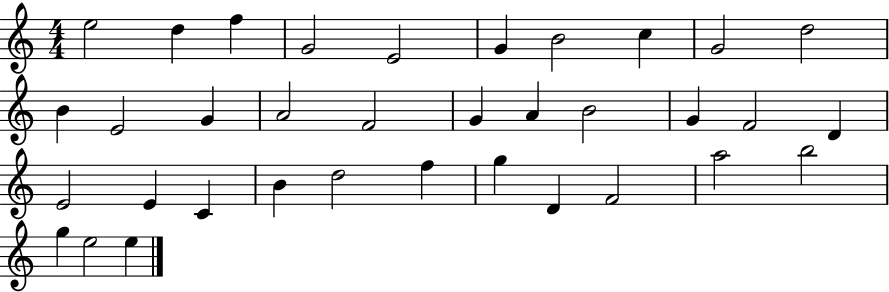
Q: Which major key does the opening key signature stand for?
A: C major